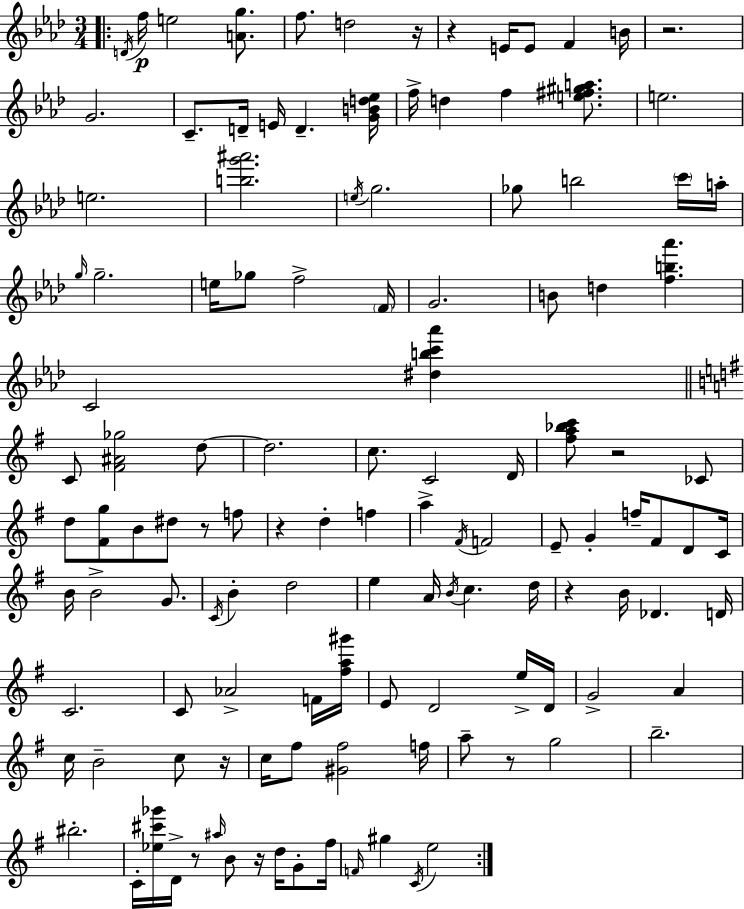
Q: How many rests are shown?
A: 11